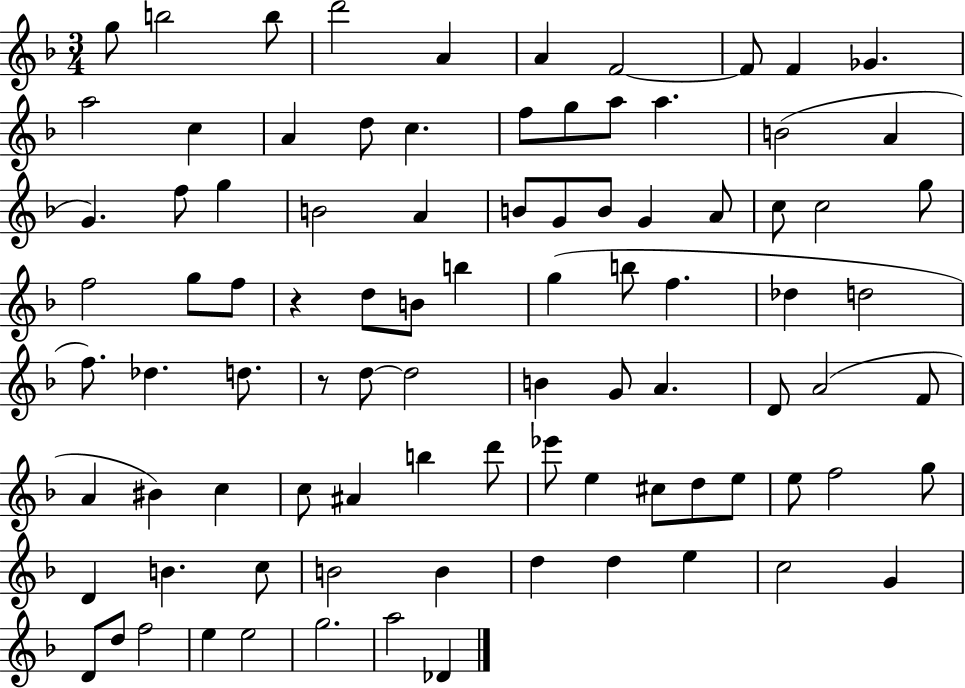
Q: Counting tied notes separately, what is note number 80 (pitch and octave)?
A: C5